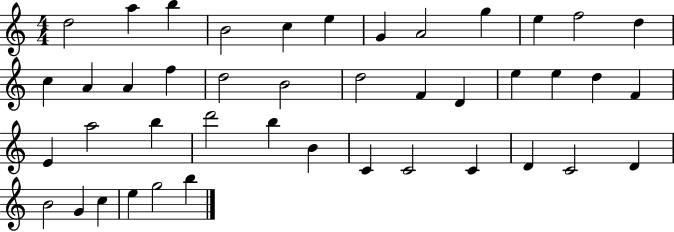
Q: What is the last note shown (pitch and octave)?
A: B5